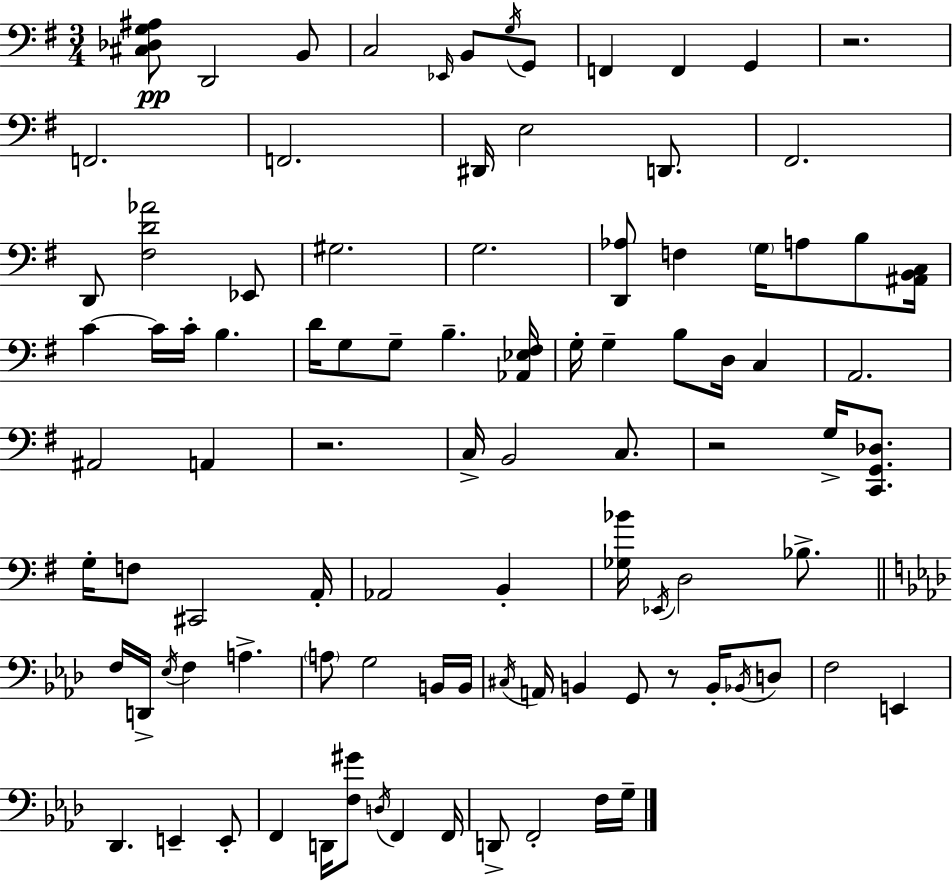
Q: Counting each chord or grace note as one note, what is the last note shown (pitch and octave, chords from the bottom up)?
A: G3